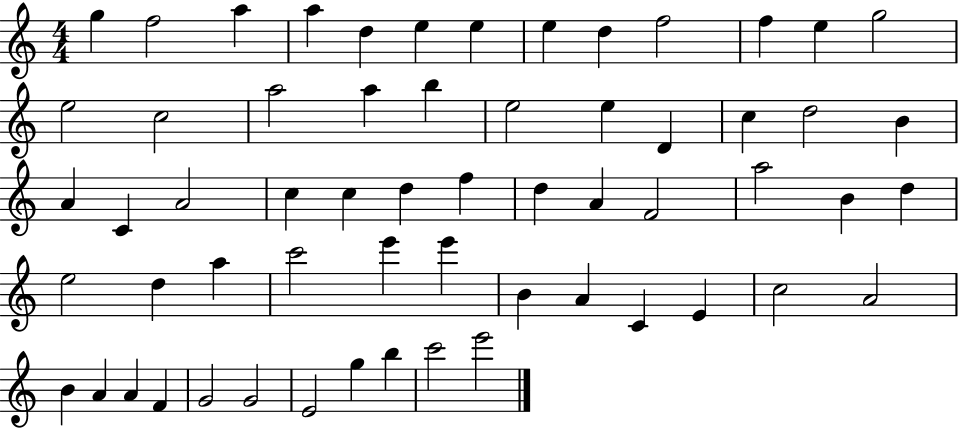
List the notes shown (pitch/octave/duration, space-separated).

G5/q F5/h A5/q A5/q D5/q E5/q E5/q E5/q D5/q F5/h F5/q E5/q G5/h E5/h C5/h A5/h A5/q B5/q E5/h E5/q D4/q C5/q D5/h B4/q A4/q C4/q A4/h C5/q C5/q D5/q F5/q D5/q A4/q F4/h A5/h B4/q D5/q E5/h D5/q A5/q C6/h E6/q E6/q B4/q A4/q C4/q E4/q C5/h A4/h B4/q A4/q A4/q F4/q G4/h G4/h E4/h G5/q B5/q C6/h E6/h